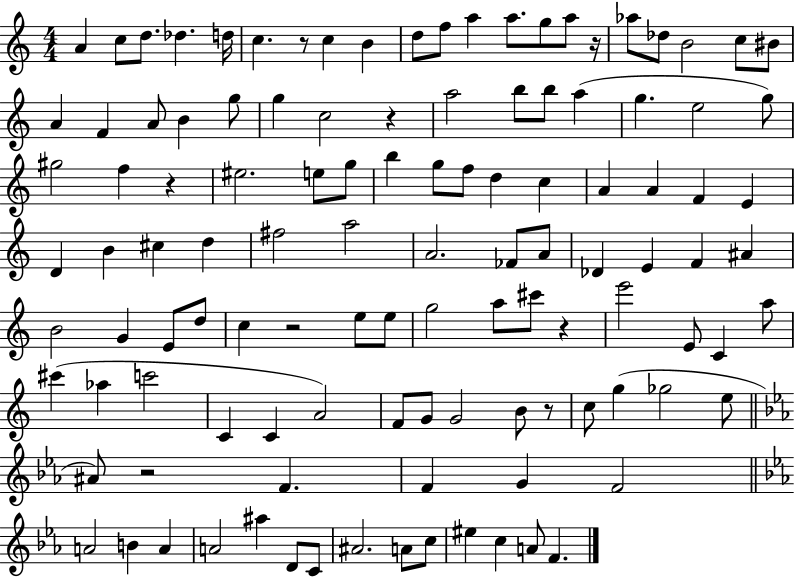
{
  \clef treble
  \numericTimeSignature
  \time 4/4
  \key c \major
  a'4 c''8 d''8. des''4. d''16 | c''4. r8 c''4 b'4 | d''8 f''8 a''4 a''8. g''8 a''8 r16 | aes''8 des''8 b'2 c''8 bis'8 | \break a'4 f'4 a'8 b'4 g''8 | g''4 c''2 r4 | a''2 b''8 b''8 a''4( | g''4. e''2 g''8) | \break gis''2 f''4 r4 | eis''2. e''8 g''8 | b''4 g''8 f''8 d''4 c''4 | a'4 a'4 f'4 e'4 | \break d'4 b'4 cis''4 d''4 | fis''2 a''2 | a'2. fes'8 a'8 | des'4 e'4 f'4 ais'4 | \break b'2 g'4 e'8 d''8 | c''4 r2 e''8 e''8 | g''2 a''8 cis'''8 r4 | e'''2 e'8 c'4 a''8 | \break cis'''4( aes''4 c'''2 | c'4 c'4 a'2) | f'8 g'8 g'2 b'8 r8 | c''8 g''4( ges''2 e''8 | \break \bar "||" \break \key ees \major ais'8) r2 f'4. | f'4 g'4 f'2 | \bar "||" \break \key c \minor a'2 b'4 a'4 | a'2 ais''4 d'8 c'8 | ais'2. a'8 c''8 | eis''4 c''4 a'8 f'4. | \break \bar "|."
}